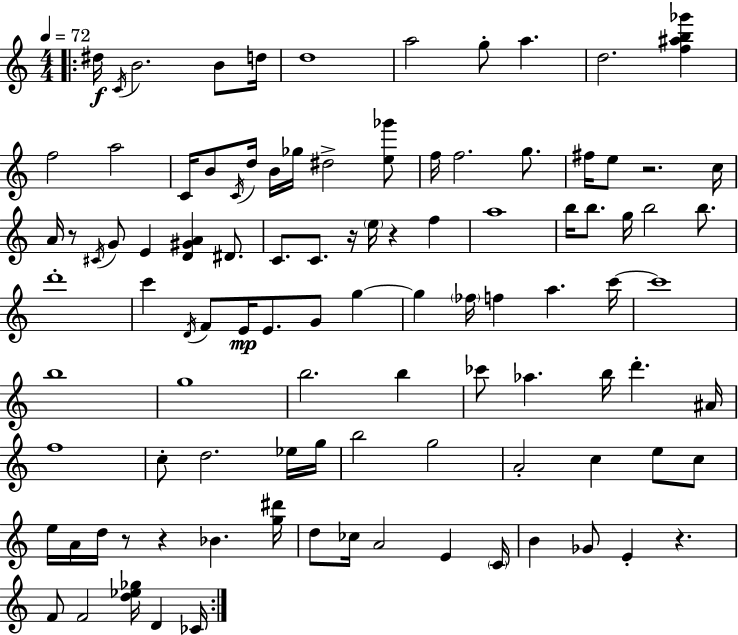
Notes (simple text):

D#5/s {C4/s} B4/h. B4/e D5/s D5/w A5/h G5/e A5/q. D5/h. [F5,A#5,B5,Gb6]/q F5/h A5/h C4/s B4/e {C4/s} D5/s B4/s Gb5/s D#5/h [E5,Gb6]/e F5/s F5/h. G5/e. F#5/s E5/e R/h. C5/s A4/s R/e {C#4/s} G4/e E4/q [D4,G#4,A4]/q D#4/e. C4/e. C4/e. R/s E5/s R/q F5/q A5/w B5/s B5/e. G5/s B5/h B5/e. D6/w C6/q {D4/s} F4/e E4/s E4/e. G4/e G5/q G5/q Fb5/s F5/q A5/q. C6/s C6/w B5/w G5/w B5/h. B5/q Cb6/e Ab5/q. B5/s D6/q. A#4/s F5/w C5/e D5/h. Eb5/s G5/s B5/h G5/h A4/h C5/q E5/e C5/e E5/s A4/s D5/s R/e R/q Bb4/q. [G5,D#6]/s D5/e Cb5/s A4/h E4/q C4/s B4/q Gb4/e E4/q R/q. F4/e F4/h [D5,Eb5,Gb5]/s D4/q Cb4/s